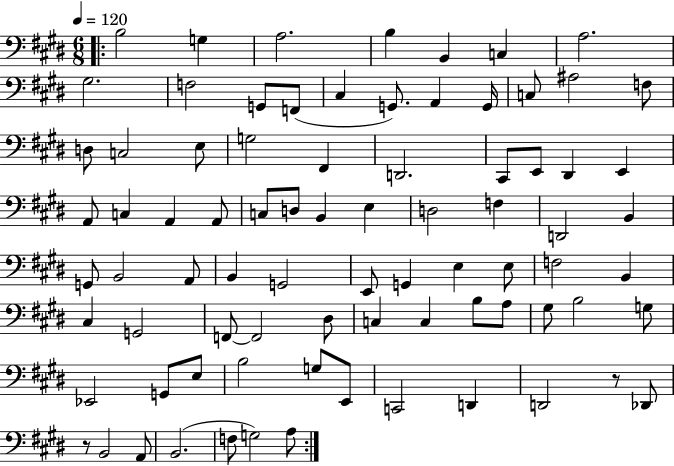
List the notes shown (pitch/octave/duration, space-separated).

B3/h G3/q A3/h. B3/q B2/q C3/q A3/h. G#3/h. F3/h G2/e F2/e C#3/q G2/e. A2/q G2/s C3/e A#3/h F3/e D3/e C3/h E3/e G3/h F#2/q D2/h. C#2/e E2/e D#2/q E2/q A2/e C3/q A2/q A2/e C3/e D3/e B2/q E3/q D3/h F3/q D2/h B2/q G2/e B2/h A2/e B2/q G2/h E2/e G2/q E3/q E3/e F3/h B2/q C#3/q G2/h F2/e F2/h D#3/e C3/q C3/q B3/e A3/e G#3/e B3/h G3/e Eb2/h G2/e E3/e B3/h G3/e E2/e C2/h D2/q D2/h R/e Db2/e R/e B2/h A2/e B2/h. F3/e G3/h A3/e